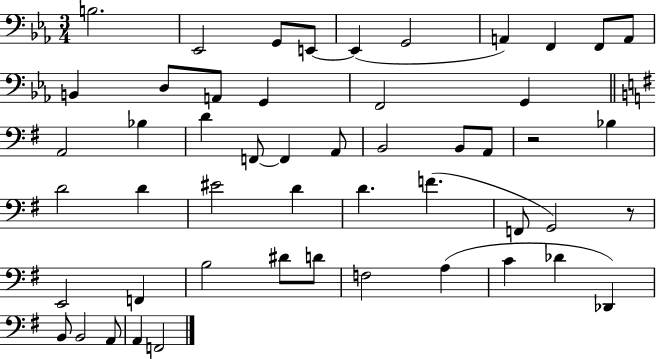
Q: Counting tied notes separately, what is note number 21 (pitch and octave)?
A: F2